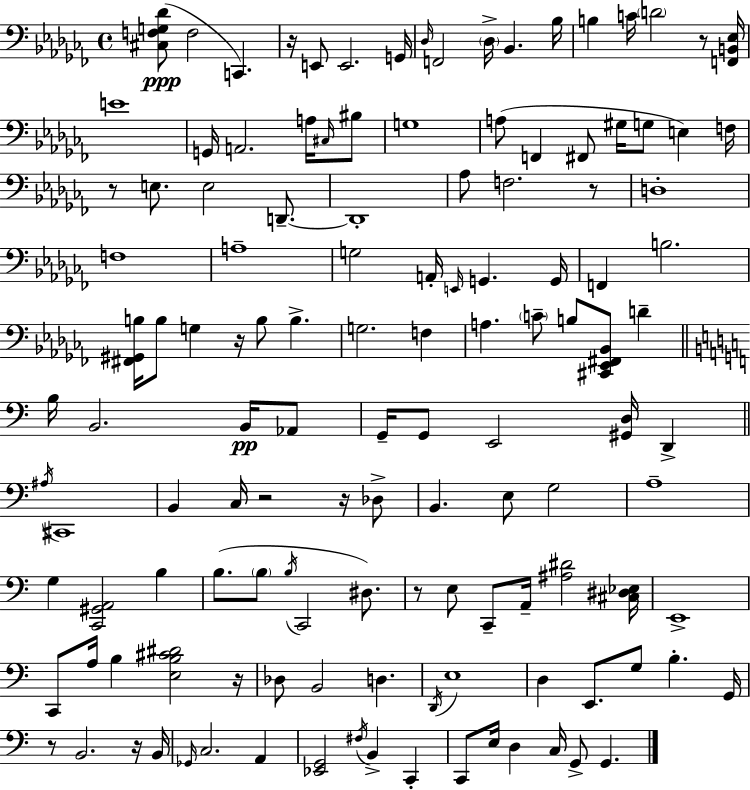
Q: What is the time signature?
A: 4/4